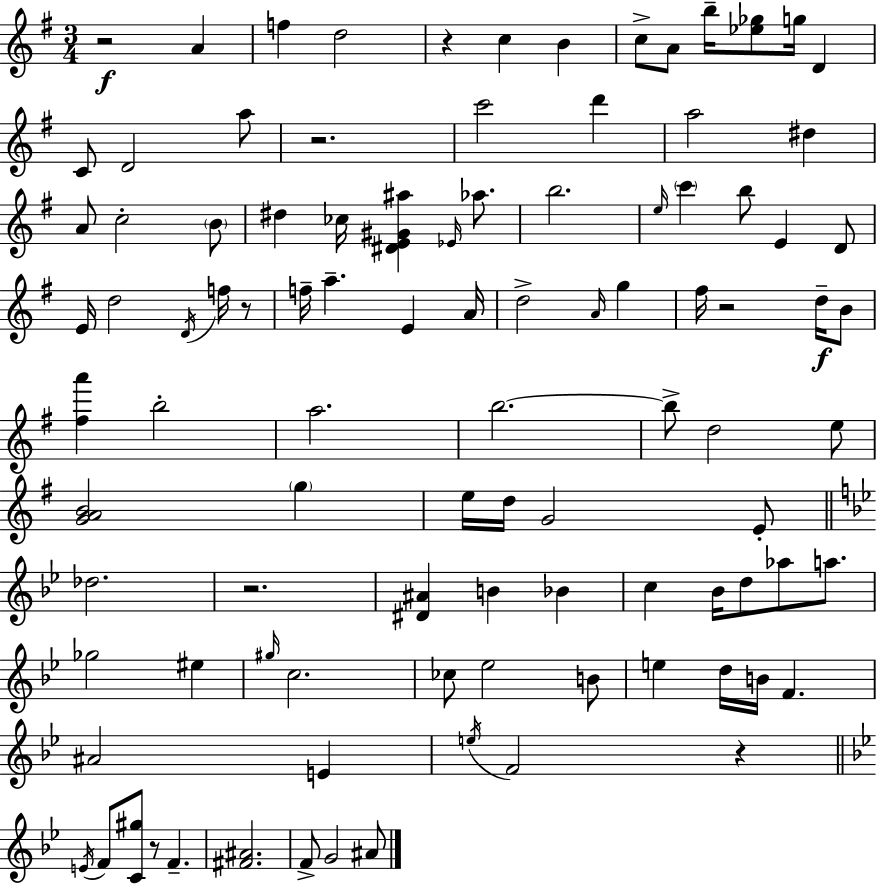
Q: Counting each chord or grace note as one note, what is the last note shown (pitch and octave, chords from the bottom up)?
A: A#4